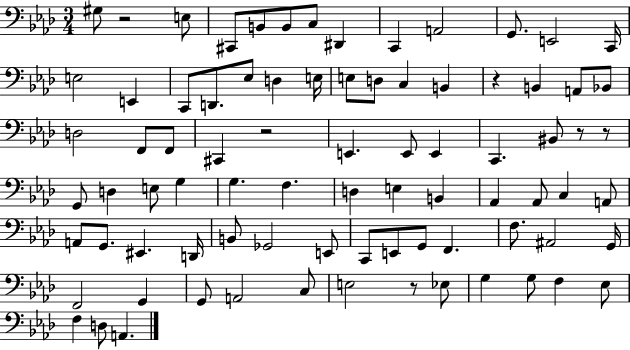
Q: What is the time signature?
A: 3/4